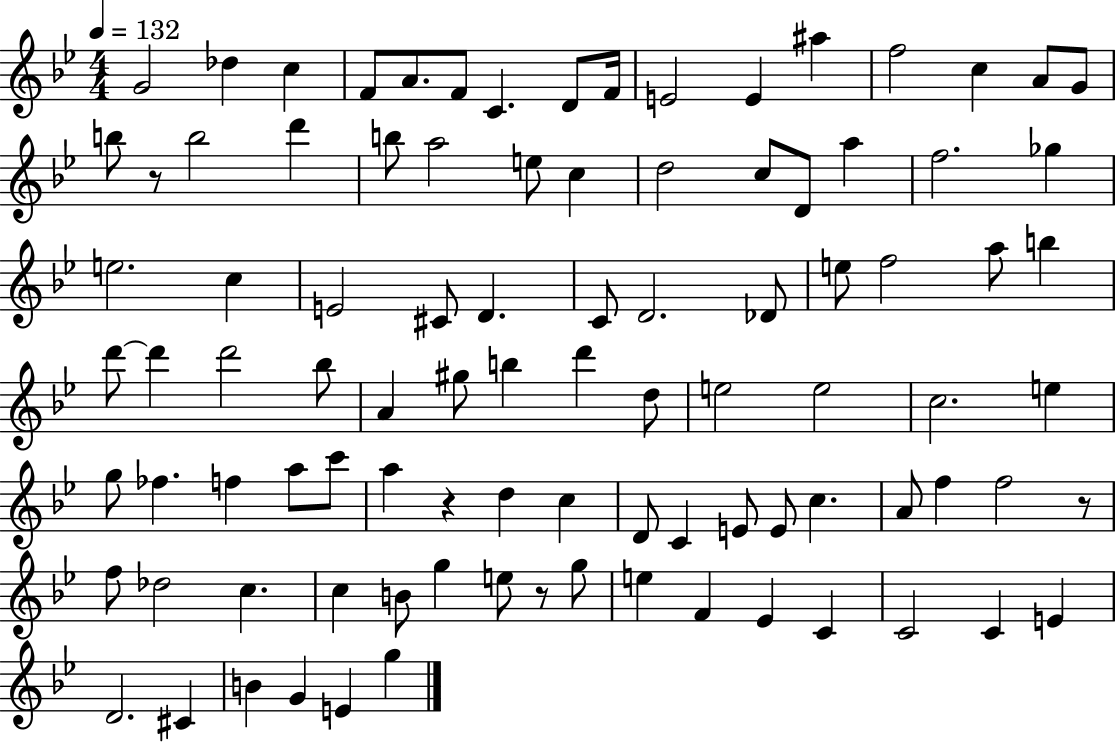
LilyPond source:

{
  \clef treble
  \numericTimeSignature
  \time 4/4
  \key bes \major
  \tempo 4 = 132
  g'2 des''4 c''4 | f'8 a'8. f'8 c'4. d'8 f'16 | e'2 e'4 ais''4 | f''2 c''4 a'8 g'8 | \break b''8 r8 b''2 d'''4 | b''8 a''2 e''8 c''4 | d''2 c''8 d'8 a''4 | f''2. ges''4 | \break e''2. c''4 | e'2 cis'8 d'4. | c'8 d'2. des'8 | e''8 f''2 a''8 b''4 | \break d'''8~ d'''4 d'''2 bes''8 | a'4 gis''8 b''4 d'''4 d''8 | e''2 e''2 | c''2. e''4 | \break g''8 fes''4. f''4 a''8 c'''8 | a''4 r4 d''4 c''4 | d'8 c'4 e'8 e'8 c''4. | a'8 f''4 f''2 r8 | \break f''8 des''2 c''4. | c''4 b'8 g''4 e''8 r8 g''8 | e''4 f'4 ees'4 c'4 | c'2 c'4 e'4 | \break d'2. cis'4 | b'4 g'4 e'4 g''4 | \bar "|."
}